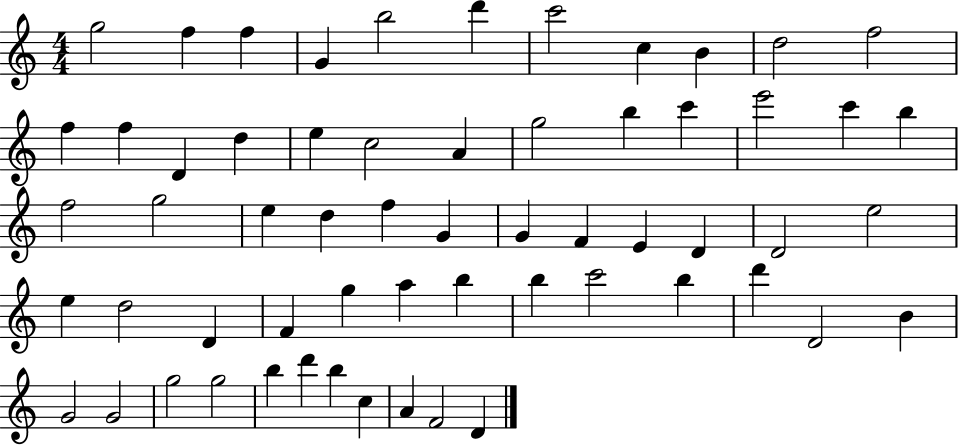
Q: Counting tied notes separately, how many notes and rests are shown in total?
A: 60